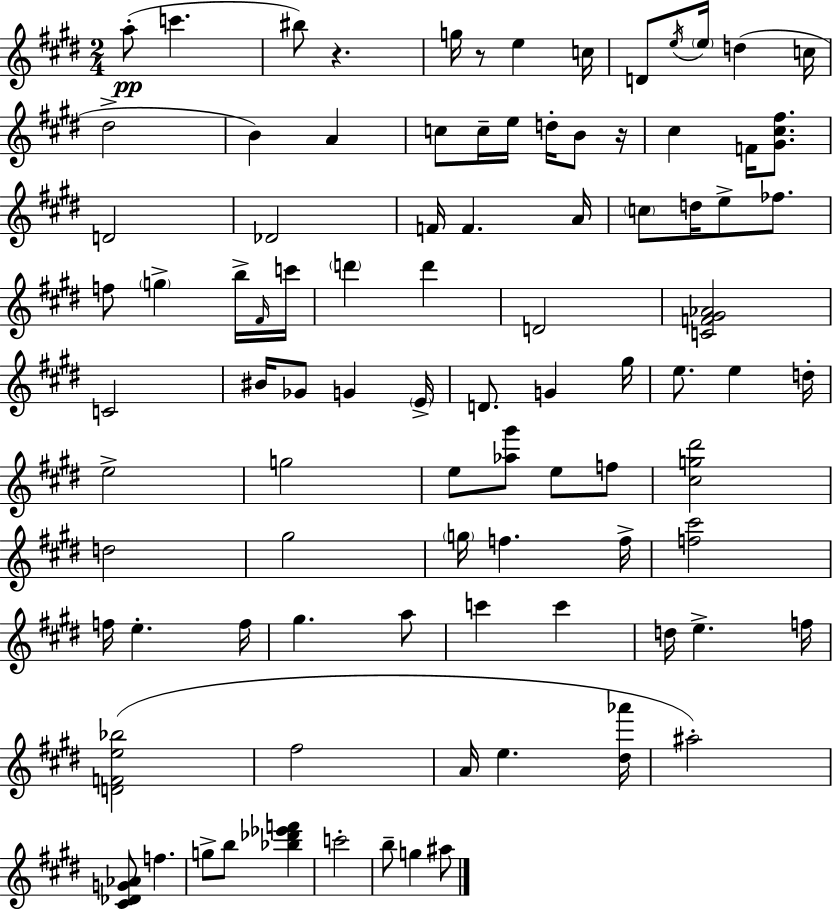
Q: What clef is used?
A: treble